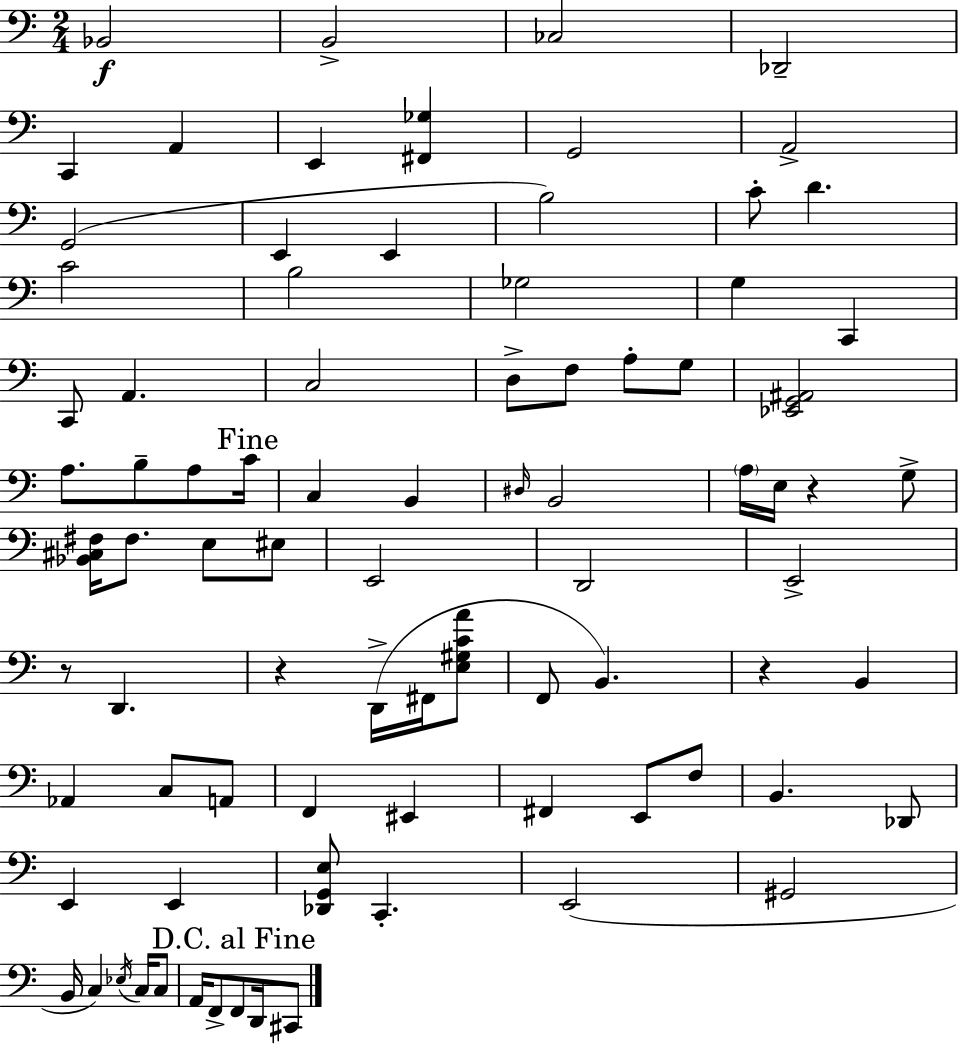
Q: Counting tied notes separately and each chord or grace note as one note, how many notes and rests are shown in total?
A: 84